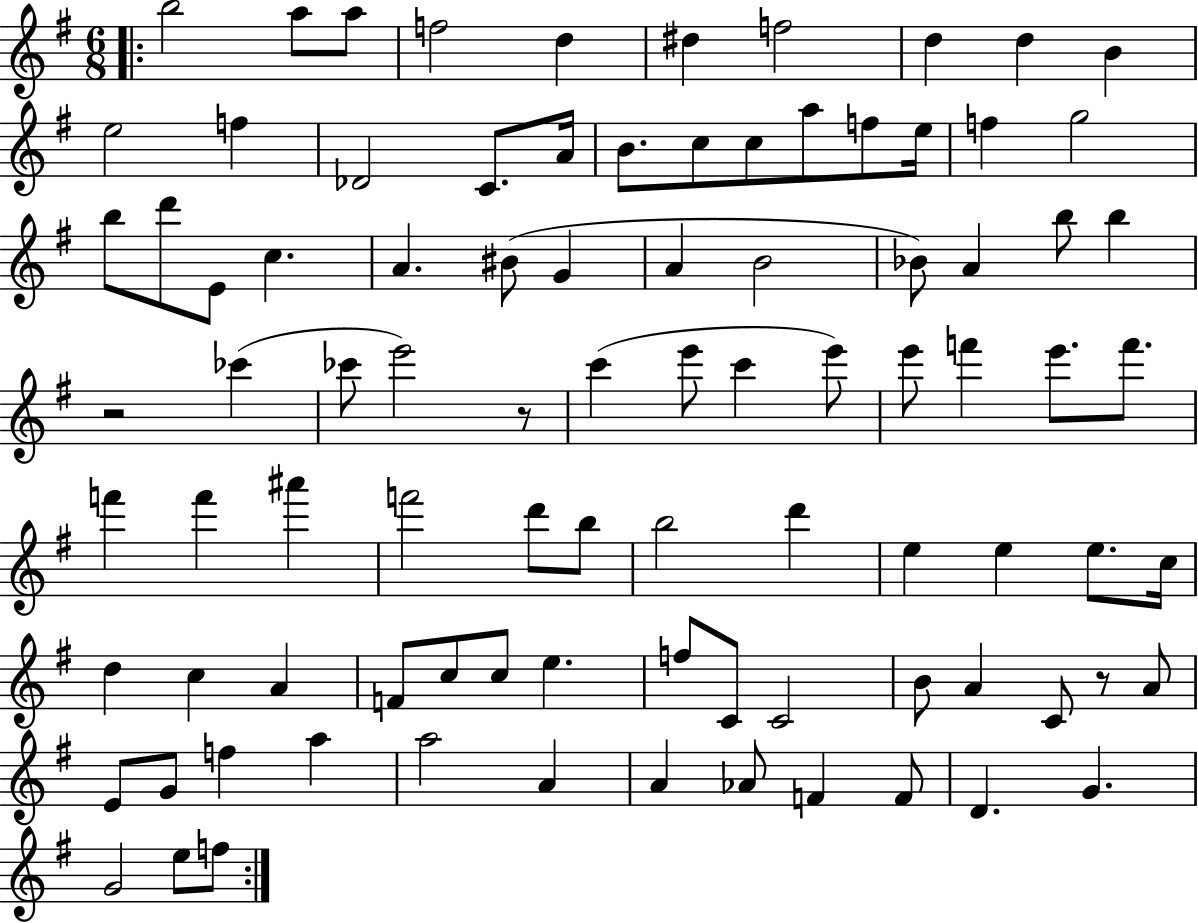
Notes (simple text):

B5/h A5/e A5/e F5/h D5/q D#5/q F5/h D5/q D5/q B4/q E5/h F5/q Db4/h C4/e. A4/s B4/e. C5/e C5/e A5/e F5/e E5/s F5/q G5/h B5/e D6/e E4/e C5/q. A4/q. B#4/e G4/q A4/q B4/h Bb4/e A4/q B5/e B5/q R/h Cb6/q Cb6/e E6/h R/e C6/q E6/e C6/q E6/e E6/e F6/q E6/e. F6/e. F6/q F6/q A#6/q F6/h D6/e B5/e B5/h D6/q E5/q E5/q E5/e. C5/s D5/q C5/q A4/q F4/e C5/e C5/e E5/q. F5/e C4/e C4/h B4/e A4/q C4/e R/e A4/e E4/e G4/e F5/q A5/q A5/h A4/q A4/q Ab4/e F4/q F4/e D4/q. G4/q. G4/h E5/e F5/e